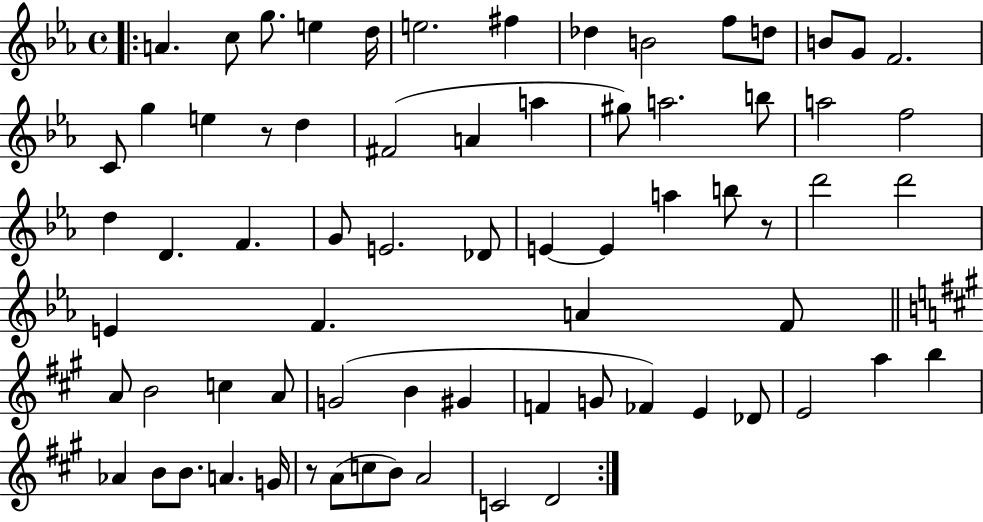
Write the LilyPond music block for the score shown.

{
  \clef treble
  \time 4/4
  \defaultTimeSignature
  \key ees \major
  \repeat volta 2 { \bar ".|:" a'4. c''8 g''8. e''4 d''16 | e''2. fis''4 | des''4 b'2 f''8 d''8 | b'8 g'8 f'2. | \break c'8 g''4 e''4 r8 d''4 | fis'2( a'4 a''4 | gis''8) a''2. b''8 | a''2 f''2 | \break d''4 d'4. f'4. | g'8 e'2. des'8 | e'4~ e'4 a''4 b''8 r8 | d'''2 d'''2 | \break e'4 f'4. a'4 f'8 | \bar "||" \break \key a \major a'8 b'2 c''4 a'8 | g'2( b'4 gis'4 | f'4 g'8 fes'4) e'4 des'8 | e'2 a''4 b''4 | \break aes'4 b'8 b'8. a'4. g'16 | r8 a'8( c''8 b'8) a'2 | c'2 d'2 | }
}